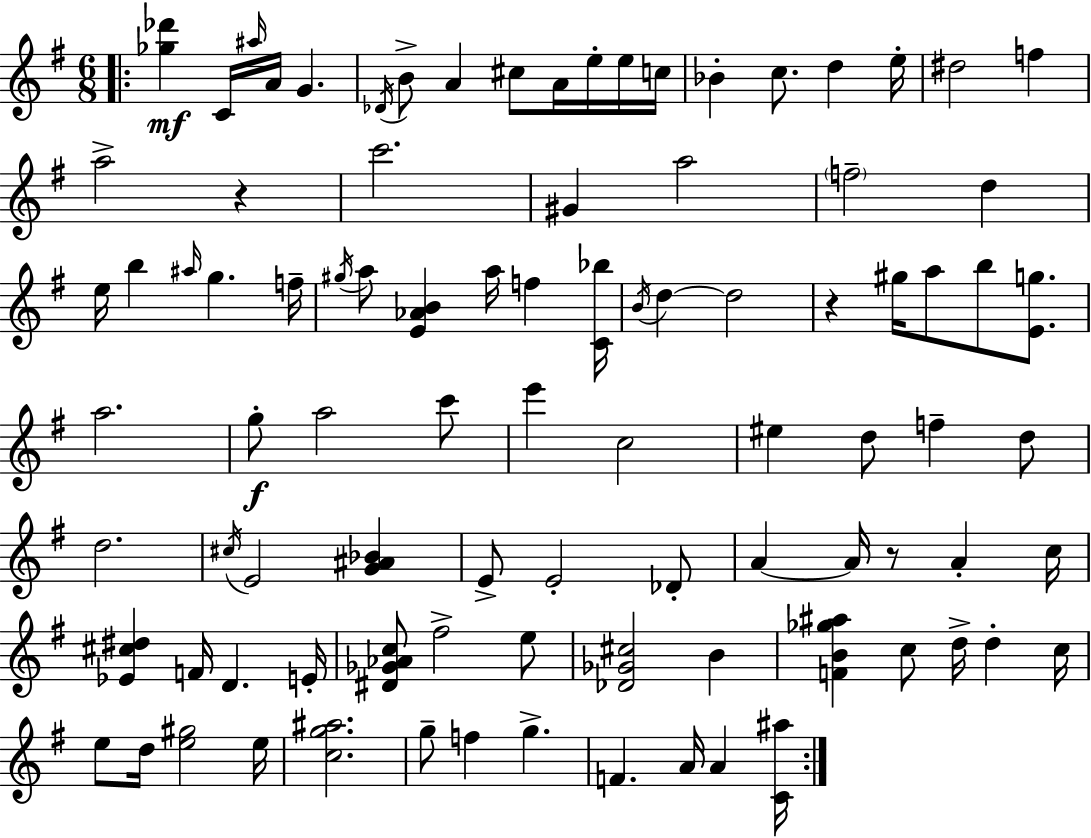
X:1
T:
M:6/8
L:1/8
K:Em
|: !mf![_g_d']2 C/2 {^a/2} =A/2 =G3 | {/_D/2} !accent!B A2 ^c A/2 .e/2 e/2 =c/2 | ._B2 c3/2 d2 .e/2 | ^d4 =f2 |
!accent!a4 z2 | c'6 | ^G2 a4 | !tenuto!=f4 d2 |
e/2 b2 {^a/2} g3 !tenuto!=f/2 | {/^g/2} a [E_AB]2 =a/2 =f2 [C_b]/2 | {/B/2} d2- d4 | z2 ^g/2 a b [E=g]3/2 |
a6 | !f!.g a4 c' | e'2 c4 | ^e2 d !tenuto!=f2 d |
d6 | {/^c/2} E4 [G^A_B]2 | !accent!E .E4 ._D | A2- A/2 z .A2 c/2 |
[_E^c^d]2 =F/2 =D3 .=E/2 | [^D_G_Ac] !accent!f4 e | [_D_G^c]4 B2 | [=FB_g^a]2 c !accent!d/2 .d2 c/2 |
e d/2 [e^g]4 e/2 | [cg^a]6 | !tenuto!g =f2 !accent!g3 | =F3 A/2 A2 [C^a]/2 :|